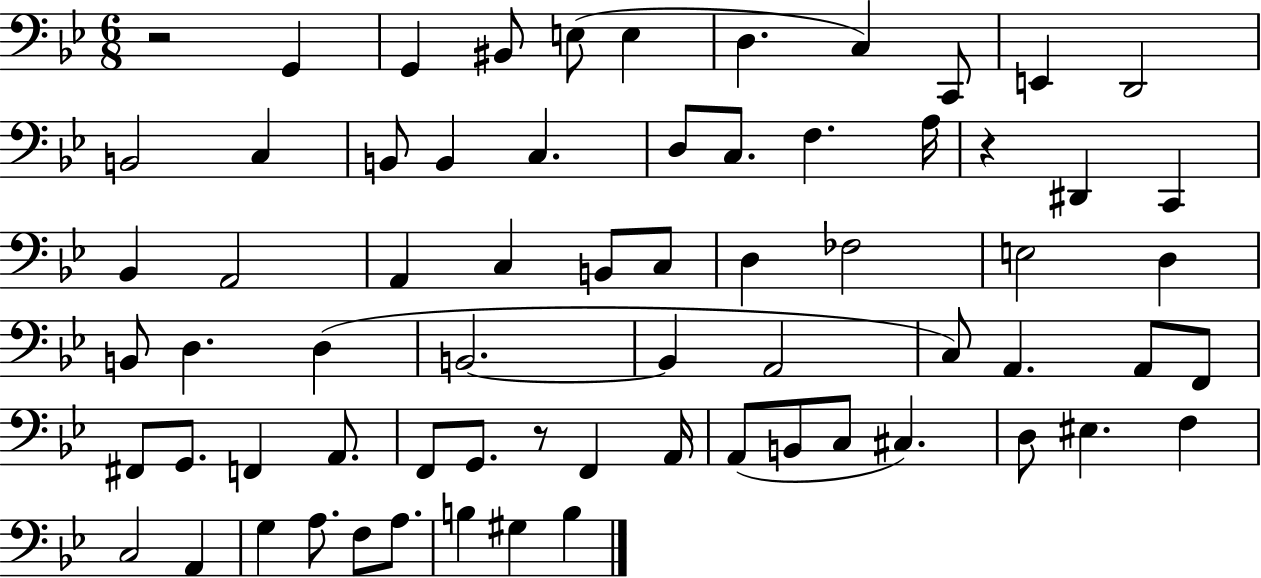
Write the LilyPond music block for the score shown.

{
  \clef bass
  \numericTimeSignature
  \time 6/8
  \key bes \major
  r2 g,4 | g,4 bis,8 e8( e4 | d4. c4) c,8 | e,4 d,2 | \break b,2 c4 | b,8 b,4 c4. | d8 c8. f4. a16 | r4 dis,4 c,4 | \break bes,4 a,2 | a,4 c4 b,8 c8 | d4 fes2 | e2 d4 | \break b,8 d4. d4( | b,2.~ | b,4 a,2 | c8) a,4. a,8 f,8 | \break fis,8 g,8. f,4 a,8. | f,8 g,8. r8 f,4 a,16 | a,8( b,8 c8 cis4.) | d8 eis4. f4 | \break c2 a,4 | g4 a8. f8 a8. | b4 gis4 b4 | \bar "|."
}